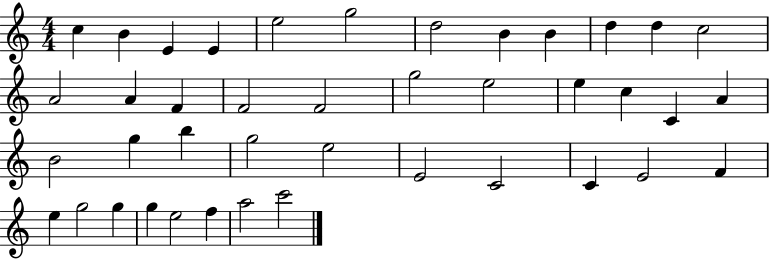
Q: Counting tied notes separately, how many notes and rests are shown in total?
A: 41